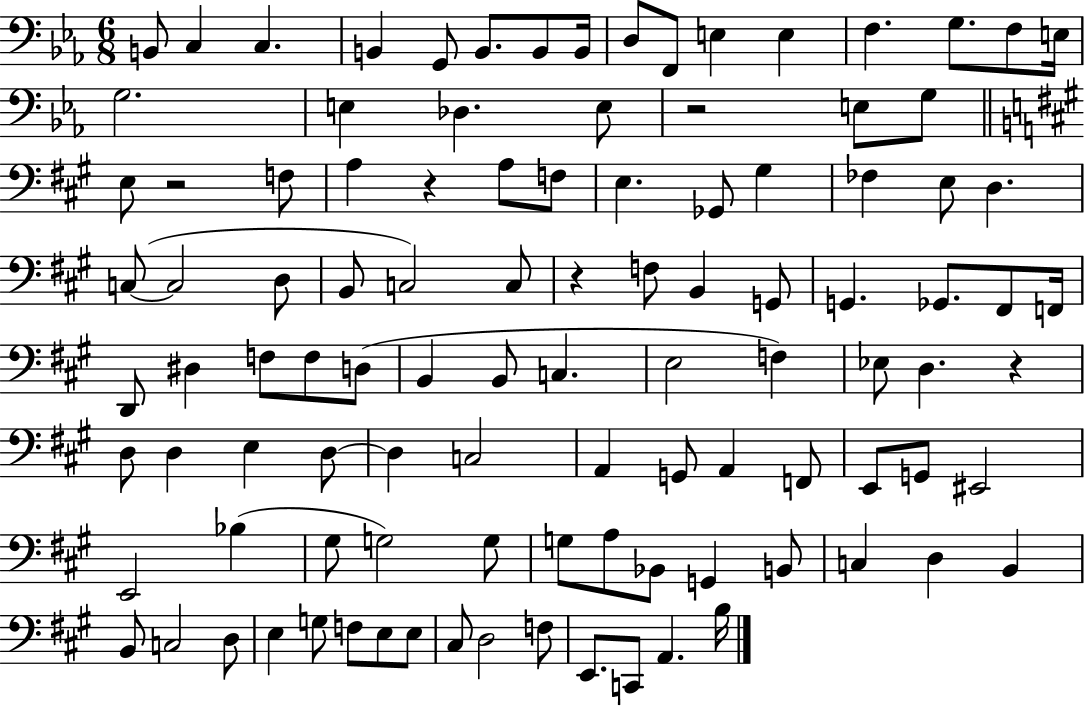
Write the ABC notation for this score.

X:1
T:
M:6/8
L:1/8
K:Eb clef=bass
=B,, C,2 C,3 | =B,,2 G,, =B,,3/2 =B,, =B,,/2 | D, F,, =E,2 =E,2 | F,3 G,3/2 F, =E,/2 |
G,6 | =E,2 _D,3 =E, | z4 =E, G, ||
K:A clef=bass
E, z4 =F, | A,2 z2 A, =F, | E,3 _G,, ^G,2 | _F,2 E, D,3 |
(=C,- =C,4 D, | B,, =C,4) =C, | z2 =F, B,,2 =G,, | =G,,3 _G,,3/2 F,, =F,,/2 |
D,, ^D,2 =F, =F, (=D, | B,,2 B,, =C,3 | E,4 =F,2) | _E, D,3 z2 |
D, D,2 E,2 D,- | D,2 =C,4 | A,,2 =G,, A,,2 =F,, | E,, =G,, ^E,,4 |
E,,4 (_B,2 | G, =G,4) =G, | =G, A, _B,, =G,,2 =B,, | =C,2 D,2 B,,2 |
B,, =C,4 D, | E,2 =G, =F, E, E, | C, D,4 =F, | E,,3/2 =C,, A,,3 B,/2 |]